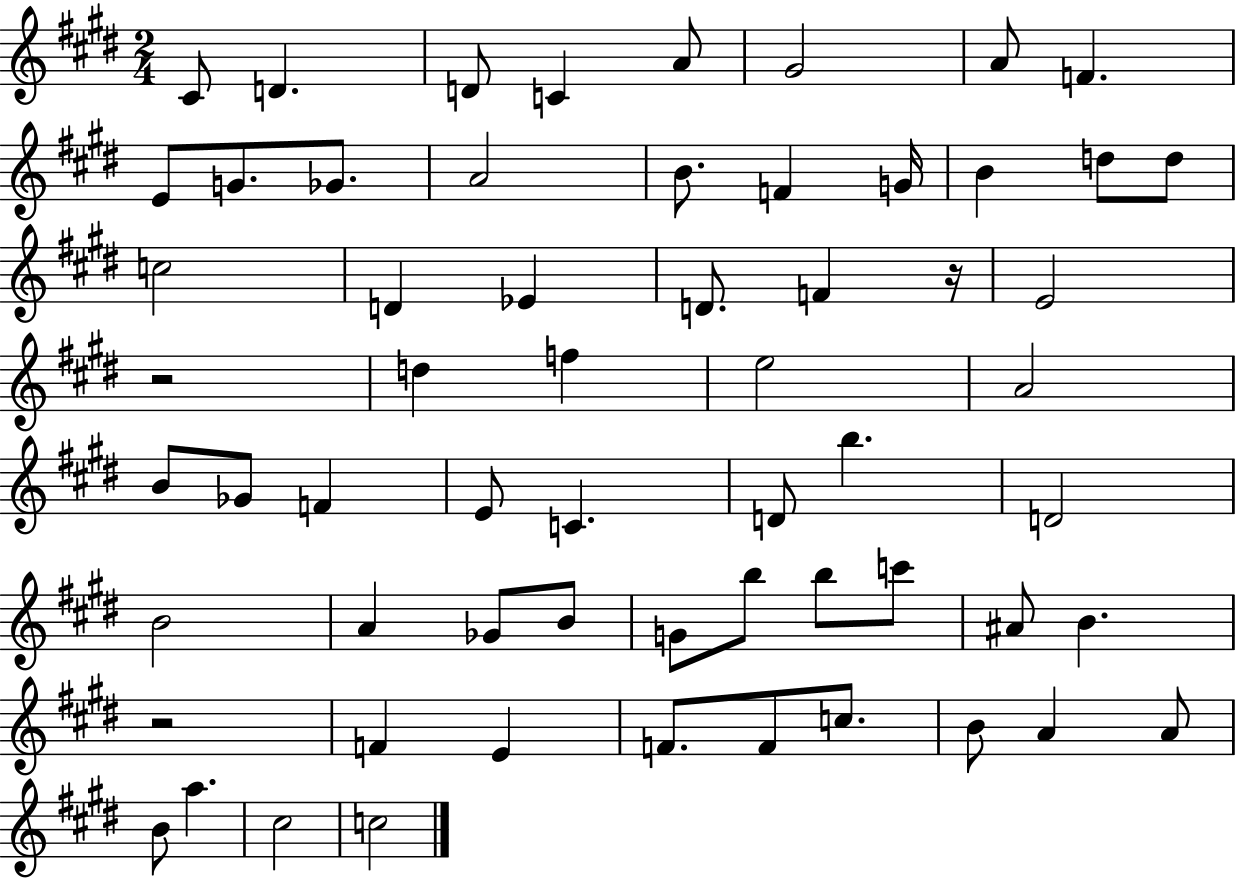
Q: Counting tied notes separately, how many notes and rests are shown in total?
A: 61